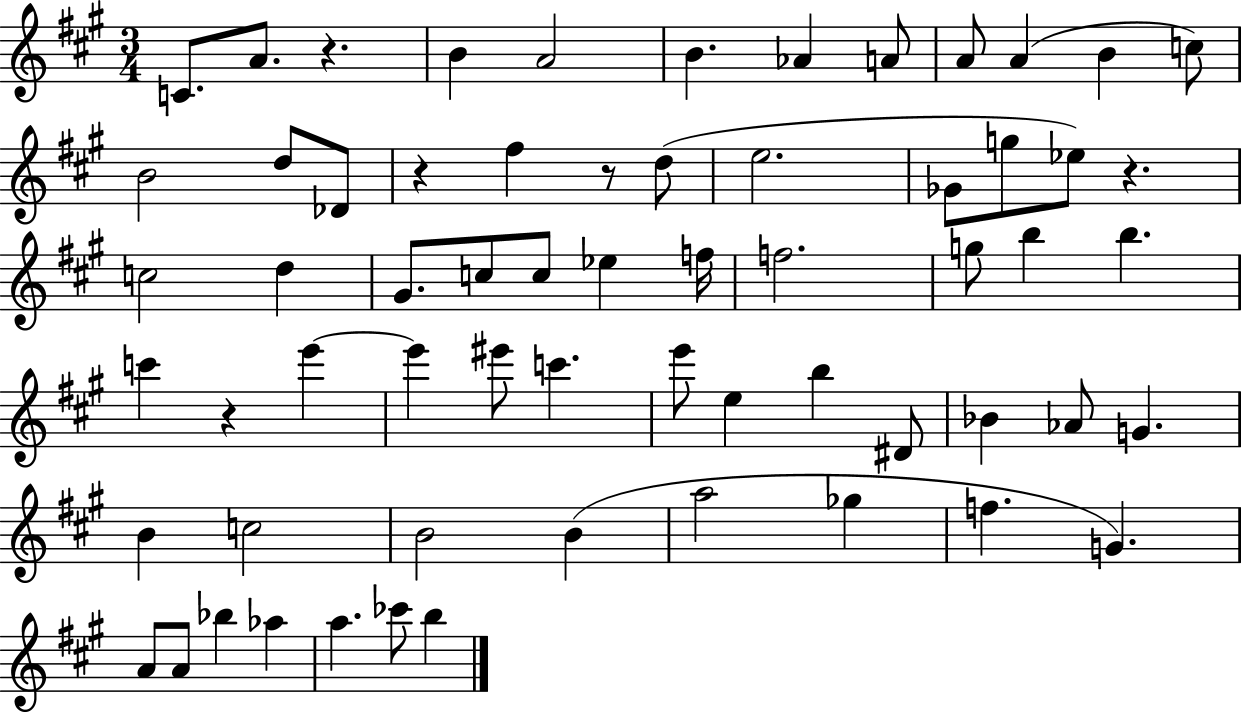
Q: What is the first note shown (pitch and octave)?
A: C4